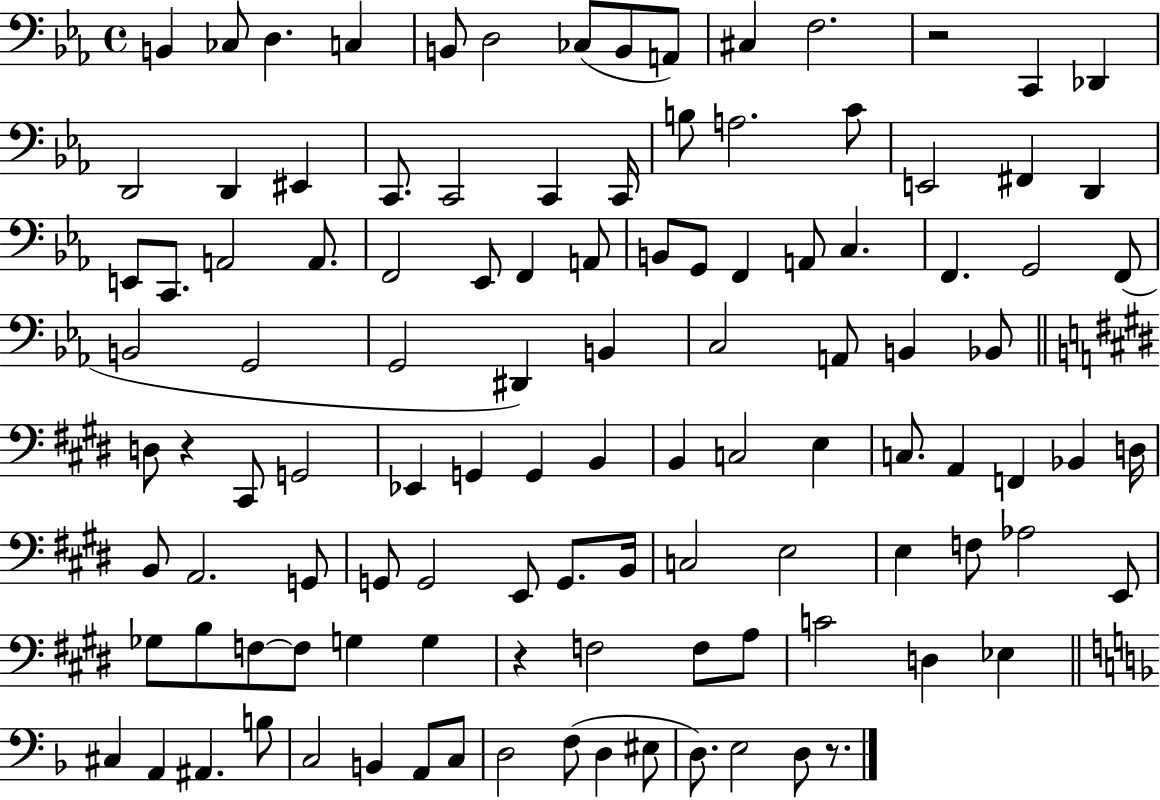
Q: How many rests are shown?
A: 4